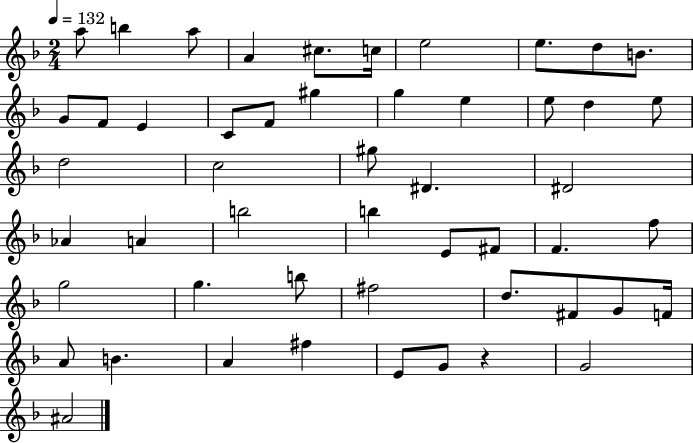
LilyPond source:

{
  \clef treble
  \numericTimeSignature
  \time 2/4
  \key f \major
  \tempo 4 = 132
  a''8 b''4 a''8 | a'4 cis''8. c''16 | e''2 | e''8. d''8 b'8. | \break g'8 f'8 e'4 | c'8 f'8 gis''4 | g''4 e''4 | e''8 d''4 e''8 | \break d''2 | c''2 | gis''8 dis'4. | dis'2 | \break aes'4 a'4 | b''2 | b''4 e'8 fis'8 | f'4. f''8 | \break g''2 | g''4. b''8 | fis''2 | d''8. fis'8 g'8 f'16 | \break a'8 b'4. | a'4 fis''4 | e'8 g'8 r4 | g'2 | \break ais'2 | \bar "|."
}